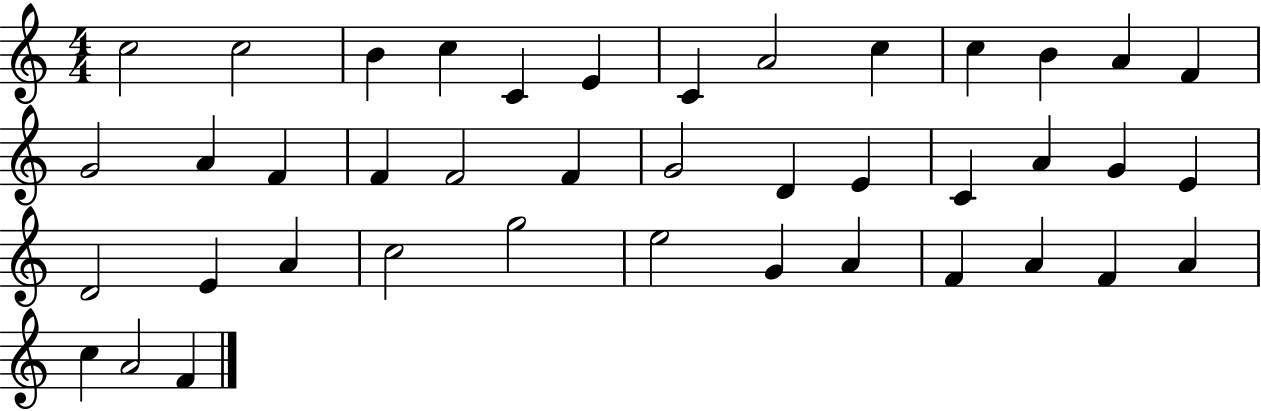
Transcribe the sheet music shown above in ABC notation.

X:1
T:
M:4/4
L:1/8
K:C
c4 c4 | B2 c2 C2 E2 | C2 A4 c2 | c2 B2 A2 F2 |
G4 A2 F2 | F2 F4 F2 | G4 D2 E2 | C2 A2 G2 E2 |
D4 E2 A2 | c4 g4 | e4 G2 A2 | F2 A2 F2 A2 |
c2 A4 F2 |]